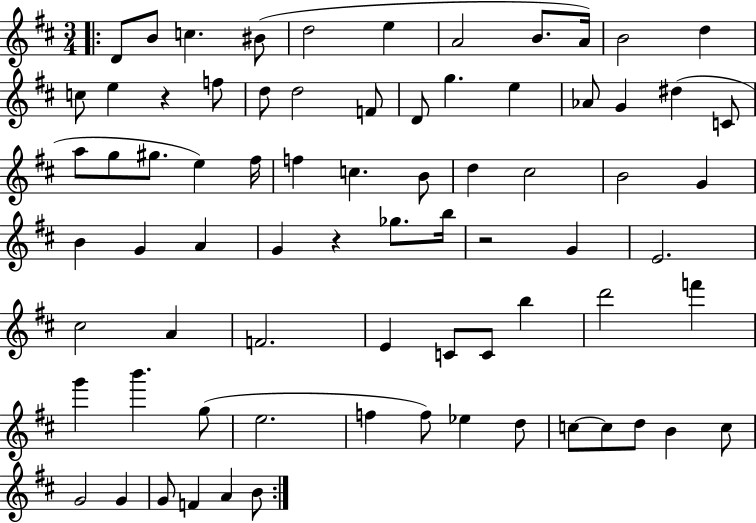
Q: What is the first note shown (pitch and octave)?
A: D4